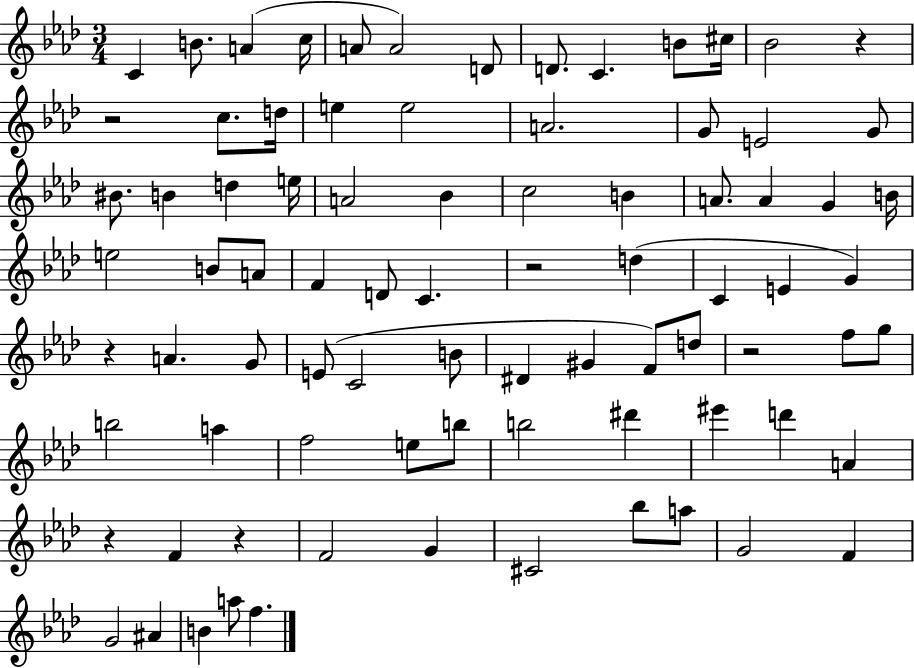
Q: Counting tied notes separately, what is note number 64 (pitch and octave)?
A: F4